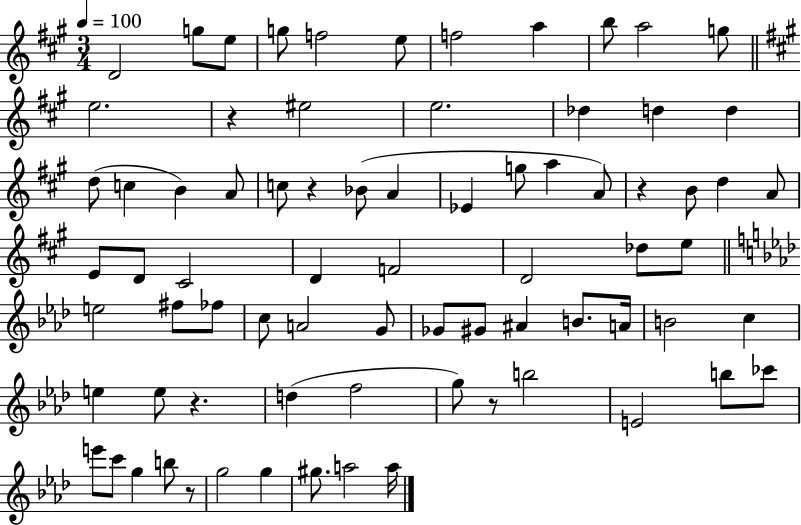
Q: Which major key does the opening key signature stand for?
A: A major